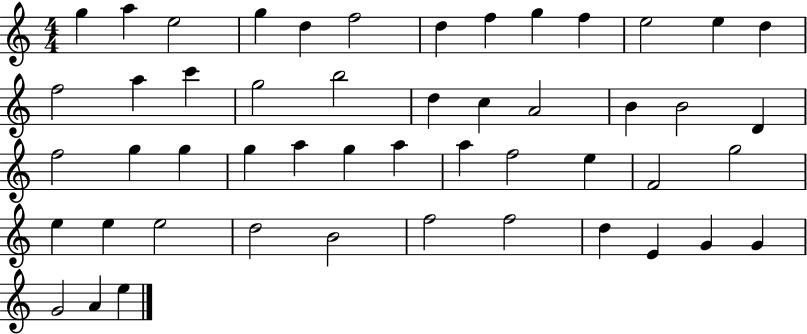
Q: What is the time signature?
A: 4/4